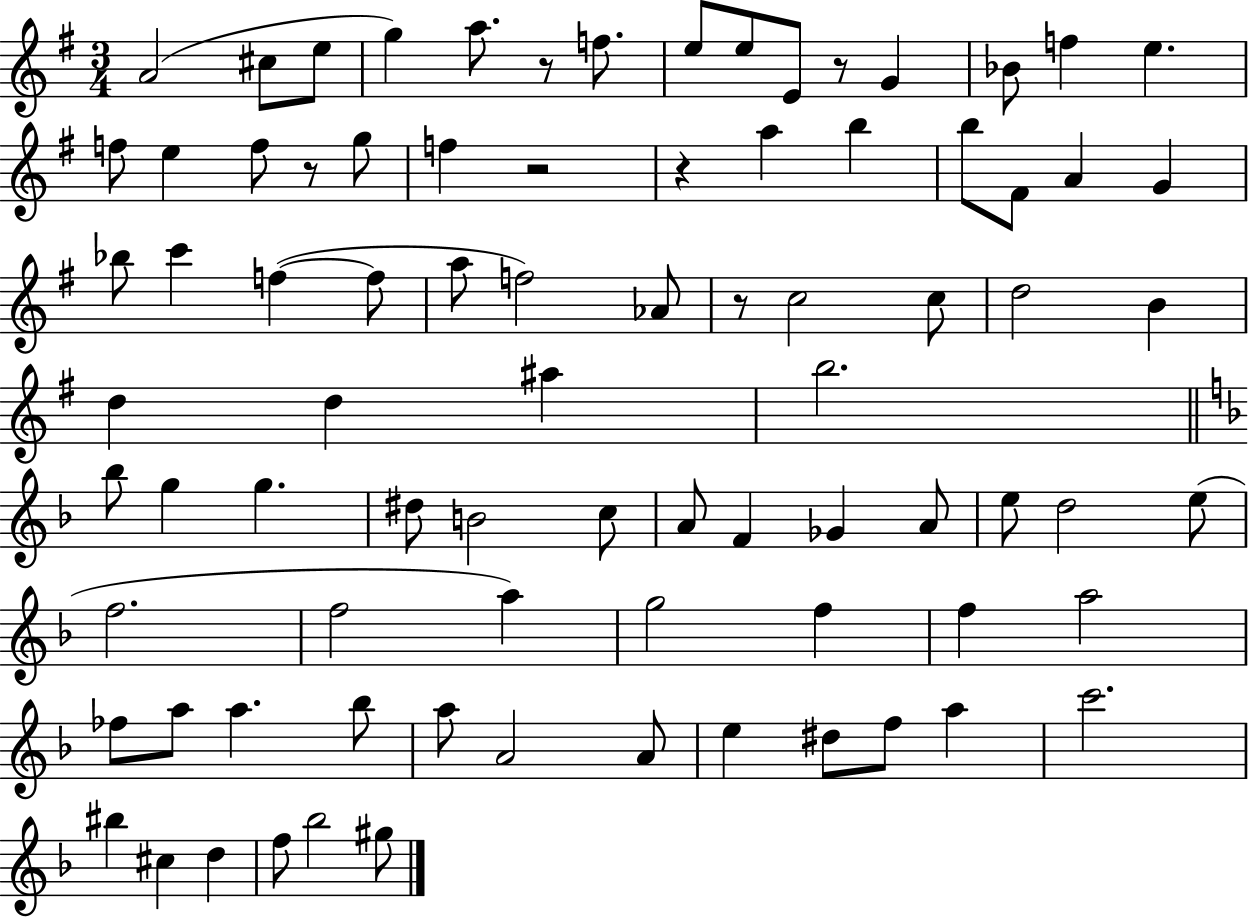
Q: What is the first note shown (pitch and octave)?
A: A4